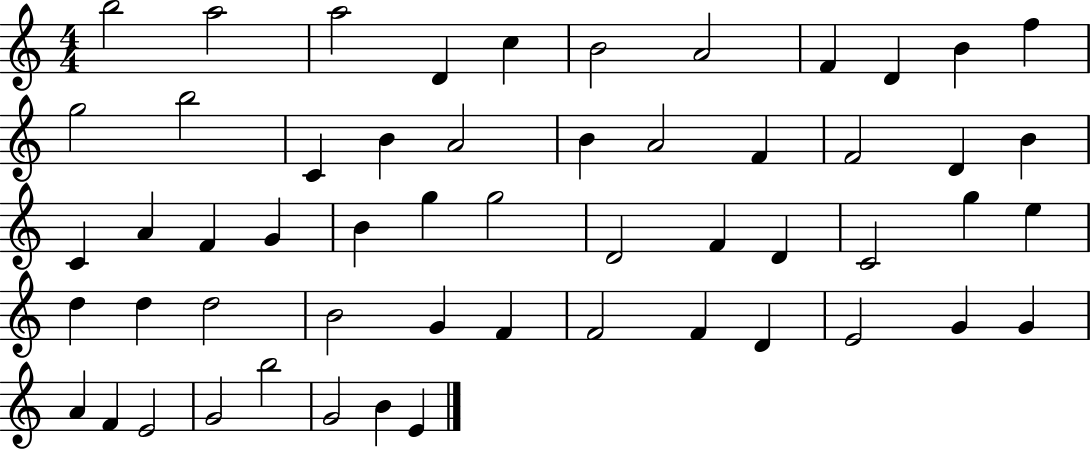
B5/h A5/h A5/h D4/q C5/q B4/h A4/h F4/q D4/q B4/q F5/q G5/h B5/h C4/q B4/q A4/h B4/q A4/h F4/q F4/h D4/q B4/q C4/q A4/q F4/q G4/q B4/q G5/q G5/h D4/h F4/q D4/q C4/h G5/q E5/q D5/q D5/q D5/h B4/h G4/q F4/q F4/h F4/q D4/q E4/h G4/q G4/q A4/q F4/q E4/h G4/h B5/h G4/h B4/q E4/q